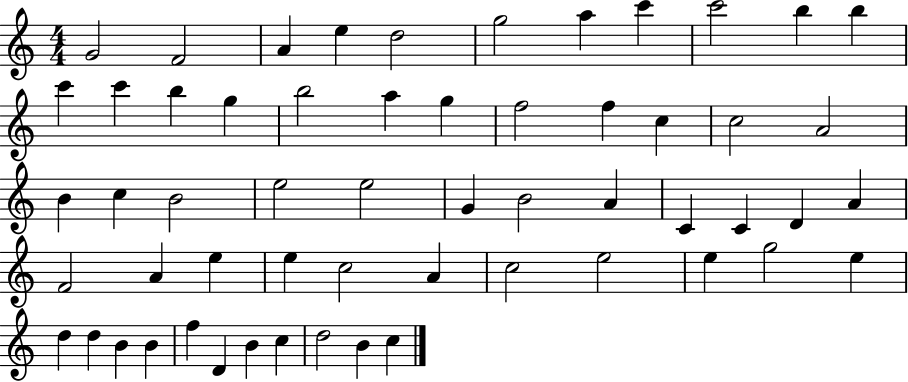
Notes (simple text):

G4/h F4/h A4/q E5/q D5/h G5/h A5/q C6/q C6/h B5/q B5/q C6/q C6/q B5/q G5/q B5/h A5/q G5/q F5/h F5/q C5/q C5/h A4/h B4/q C5/q B4/h E5/h E5/h G4/q B4/h A4/q C4/q C4/q D4/q A4/q F4/h A4/q E5/q E5/q C5/h A4/q C5/h E5/h E5/q G5/h E5/q D5/q D5/q B4/q B4/q F5/q D4/q B4/q C5/q D5/h B4/q C5/q